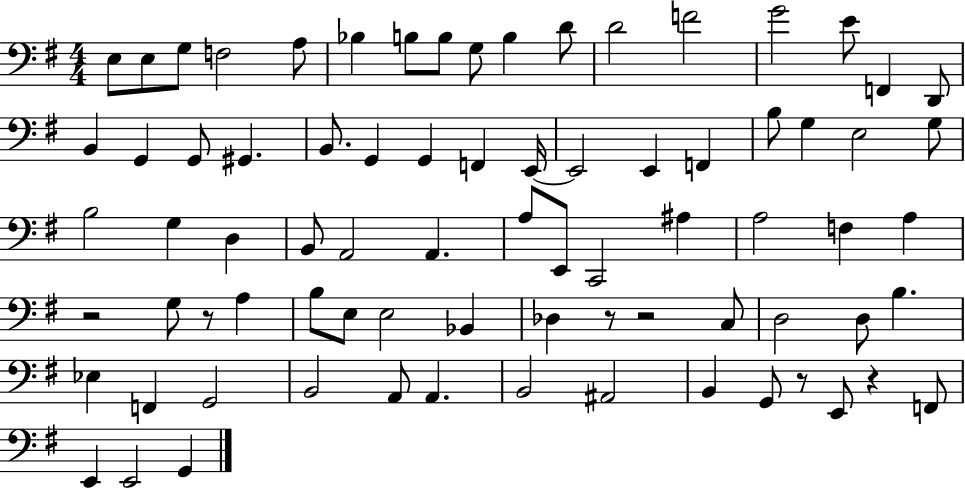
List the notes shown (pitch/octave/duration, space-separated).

E3/e E3/e G3/e F3/h A3/e Bb3/q B3/e B3/e G3/e B3/q D4/e D4/h F4/h G4/h E4/e F2/q D2/e B2/q G2/q G2/e G#2/q. B2/e. G2/q G2/q F2/q E2/s E2/h E2/q F2/q B3/e G3/q E3/h G3/e B3/h G3/q D3/q B2/e A2/h A2/q. A3/e E2/e C2/h A#3/q A3/h F3/q A3/q R/h G3/e R/e A3/q B3/e E3/e E3/h Bb2/q Db3/q R/e R/h C3/e D3/h D3/e B3/q. Eb3/q F2/q G2/h B2/h A2/e A2/q. B2/h A#2/h B2/q G2/e R/e E2/e R/q F2/e E2/q E2/h G2/q